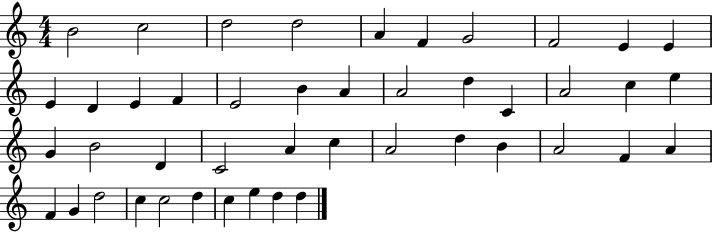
{
  \clef treble
  \numericTimeSignature
  \time 4/4
  \key c \major
  b'2 c''2 | d''2 d''2 | a'4 f'4 g'2 | f'2 e'4 e'4 | \break e'4 d'4 e'4 f'4 | e'2 b'4 a'4 | a'2 d''4 c'4 | a'2 c''4 e''4 | \break g'4 b'2 d'4 | c'2 a'4 c''4 | a'2 d''4 b'4 | a'2 f'4 a'4 | \break f'4 g'4 d''2 | c''4 c''2 d''4 | c''4 e''4 d''4 d''4 | \bar "|."
}